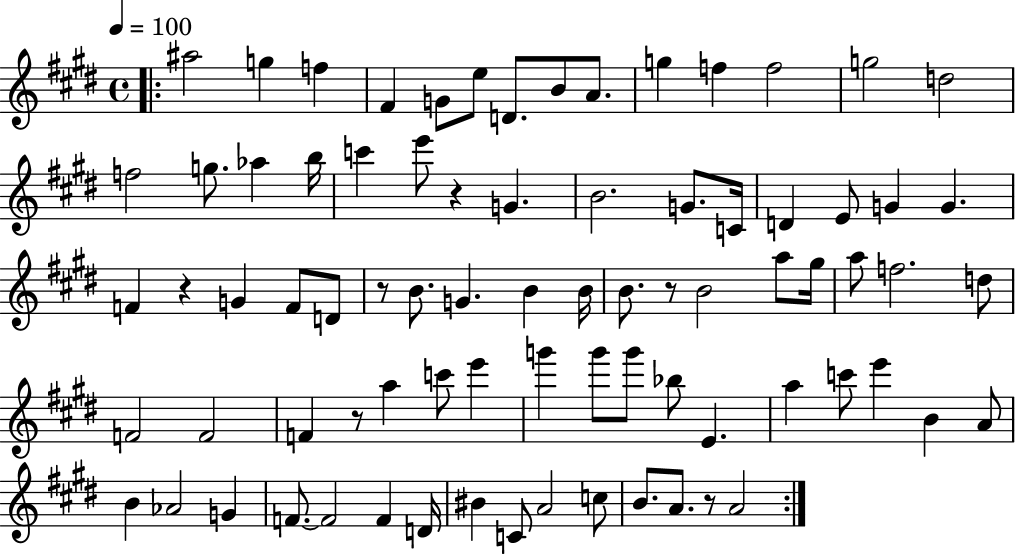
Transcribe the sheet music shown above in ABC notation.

X:1
T:
M:C
L:1/8
Q:1/4=100
K:E
|: ^a4 =g2 =f2 | F2 =G e =D3/2 B A3/2 | =g2 =f2 =f4 | =g4 =d4 |
=f4 =g3/2 _a2 b/2 | =c'2 e' z2 =G3 | B6 =G3/2 =C/2 | =D2 E =G2 =G3 |
=F2 z2 =G2 =F =D | z B3/2 =G3 B2 B/2 | B3/2 z B4 a g/2 | a =f6 =d |
=F4 =F4 | =F2 z a2 =c' e'2 | =g'2 =g' =g' _b E3 | a2 =c' e'2 B2 A |
B2 _A4 =G2 | =F3/2- =F4 =F2 =D/2 | ^B2 =C A4 =c | B3/2 A3/2 z A4 :|